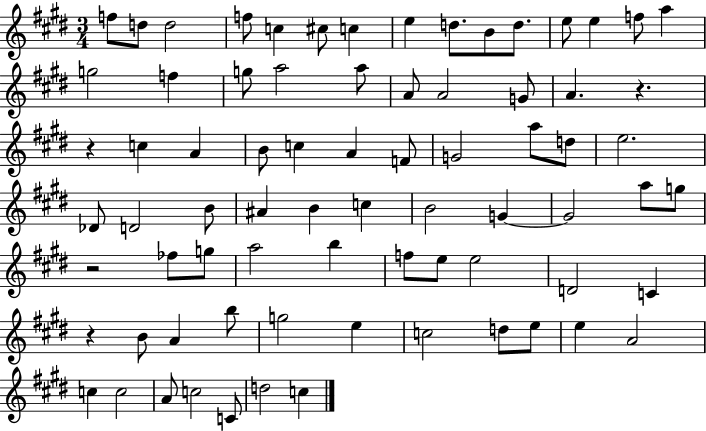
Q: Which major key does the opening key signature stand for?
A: E major